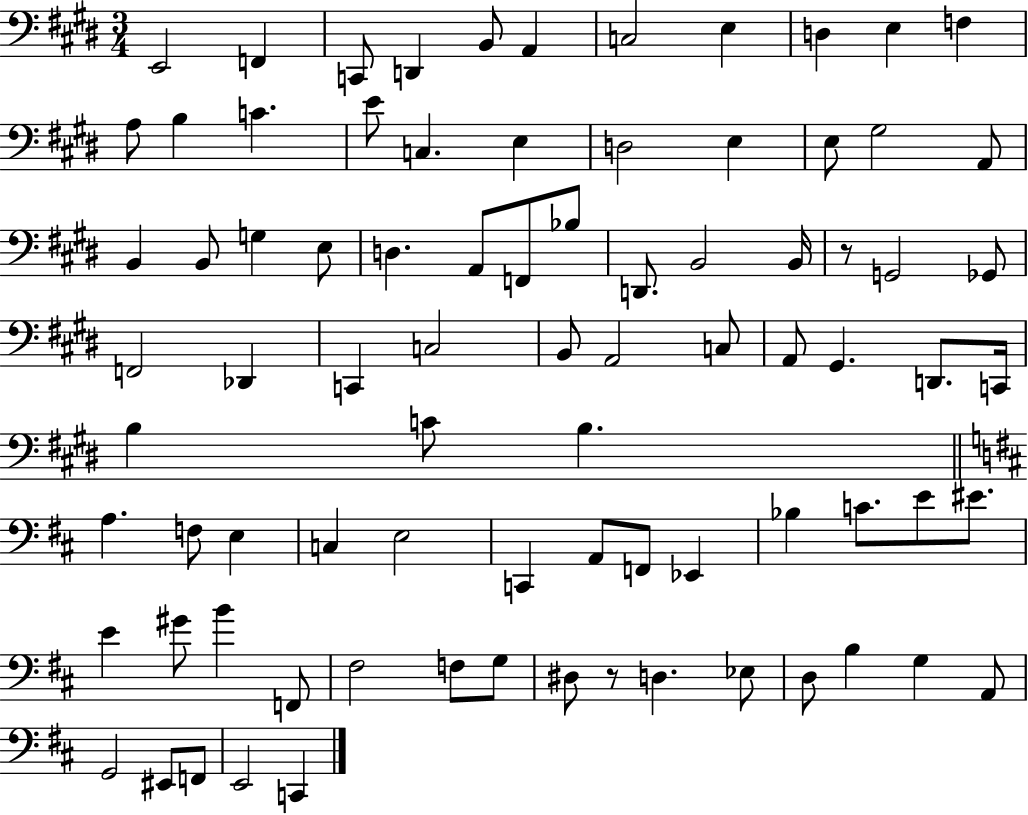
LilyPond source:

{
  \clef bass
  \numericTimeSignature
  \time 3/4
  \key e \major
  e,2 f,4 | c,8 d,4 b,8 a,4 | c2 e4 | d4 e4 f4 | \break a8 b4 c'4. | e'8 c4. e4 | d2 e4 | e8 gis2 a,8 | \break b,4 b,8 g4 e8 | d4. a,8 f,8 bes8 | d,8. b,2 b,16 | r8 g,2 ges,8 | \break f,2 des,4 | c,4 c2 | b,8 a,2 c8 | a,8 gis,4. d,8. c,16 | \break b4 c'8 b4. | \bar "||" \break \key d \major a4. f8 e4 | c4 e2 | c,4 a,8 f,8 ees,4 | bes4 c'8. e'8 eis'8. | \break e'4 gis'8 b'4 f,8 | fis2 f8 g8 | dis8 r8 d4. ees8 | d8 b4 g4 a,8 | \break g,2 eis,8 f,8 | e,2 c,4 | \bar "|."
}